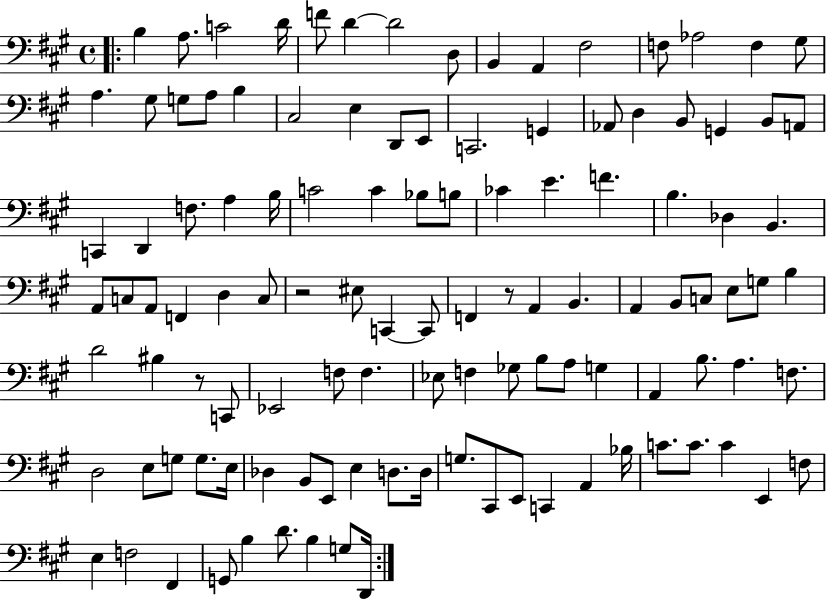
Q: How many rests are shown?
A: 3